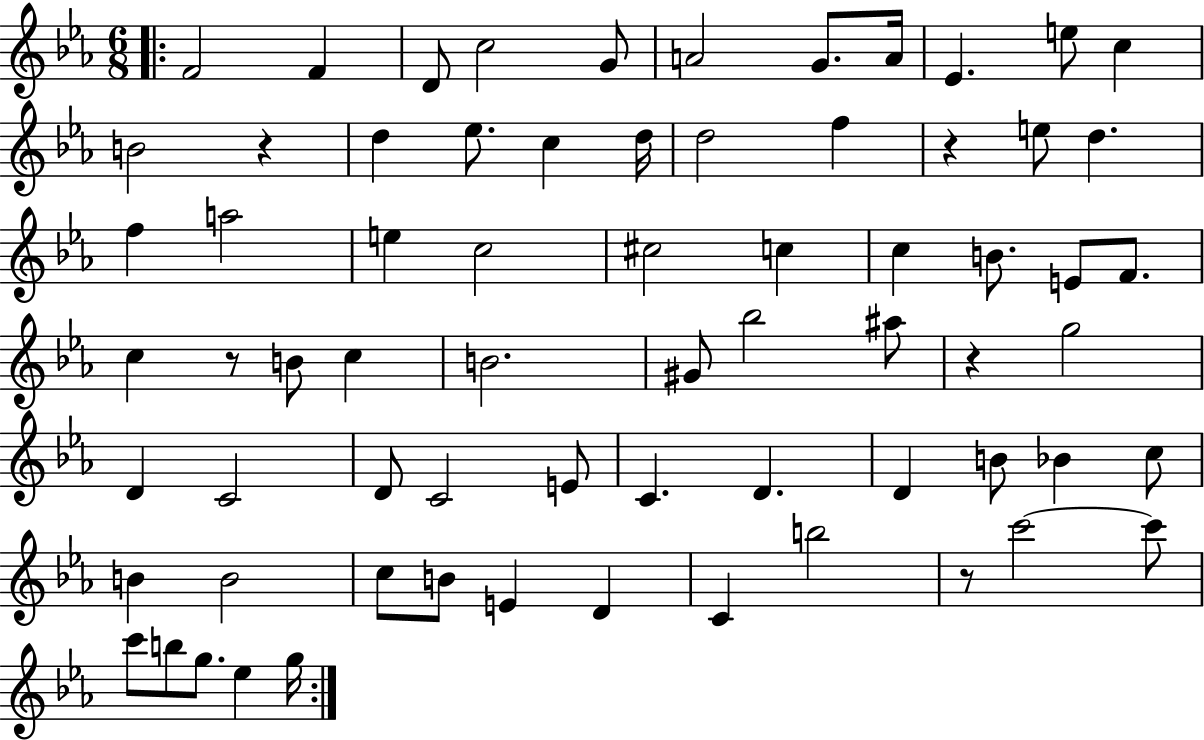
{
  \clef treble
  \numericTimeSignature
  \time 6/8
  \key ees \major
  \repeat volta 2 { \bar ".|:" f'2 f'4 | d'8 c''2 g'8 | a'2 g'8. a'16 | ees'4. e''8 c''4 | \break b'2 r4 | d''4 ees''8. c''4 d''16 | d''2 f''4 | r4 e''8 d''4. | \break f''4 a''2 | e''4 c''2 | cis''2 c''4 | c''4 b'8. e'8 f'8. | \break c''4 r8 b'8 c''4 | b'2. | gis'8 bes''2 ais''8 | r4 g''2 | \break d'4 c'2 | d'8 c'2 e'8 | c'4. d'4. | d'4 b'8 bes'4 c''8 | \break b'4 b'2 | c''8 b'8 e'4 d'4 | c'4 b''2 | r8 c'''2~ c'''8 | \break c'''8 b''8 g''8. ees''4 g''16 | }
}